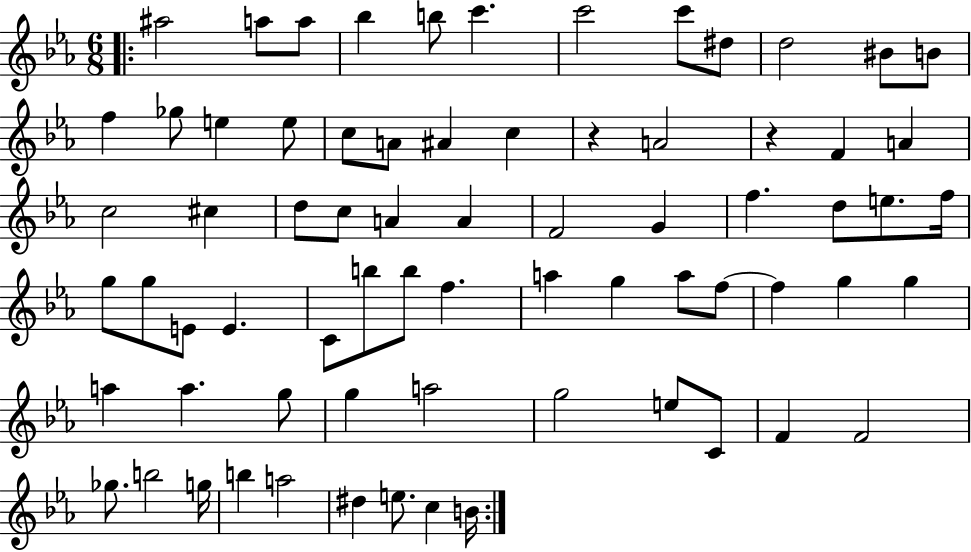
{
  \clef treble
  \numericTimeSignature
  \time 6/8
  \key ees \major
  \repeat volta 2 { \bar ".|:" ais''2 a''8 a''8 | bes''4 b''8 c'''4. | c'''2 c'''8 dis''8 | d''2 bis'8 b'8 | \break f''4 ges''8 e''4 e''8 | c''8 a'8 ais'4 c''4 | r4 a'2 | r4 f'4 a'4 | \break c''2 cis''4 | d''8 c''8 a'4 a'4 | f'2 g'4 | f''4. d''8 e''8. f''16 | \break g''8 g''8 e'8 e'4. | c'8 b''8 b''8 f''4. | a''4 g''4 a''8 f''8~ | f''4 g''4 g''4 | \break a''4 a''4. g''8 | g''4 a''2 | g''2 e''8 c'8 | f'4 f'2 | \break ges''8. b''2 g''16 | b''4 a''2 | dis''4 e''8. c''4 b'16 | }
}